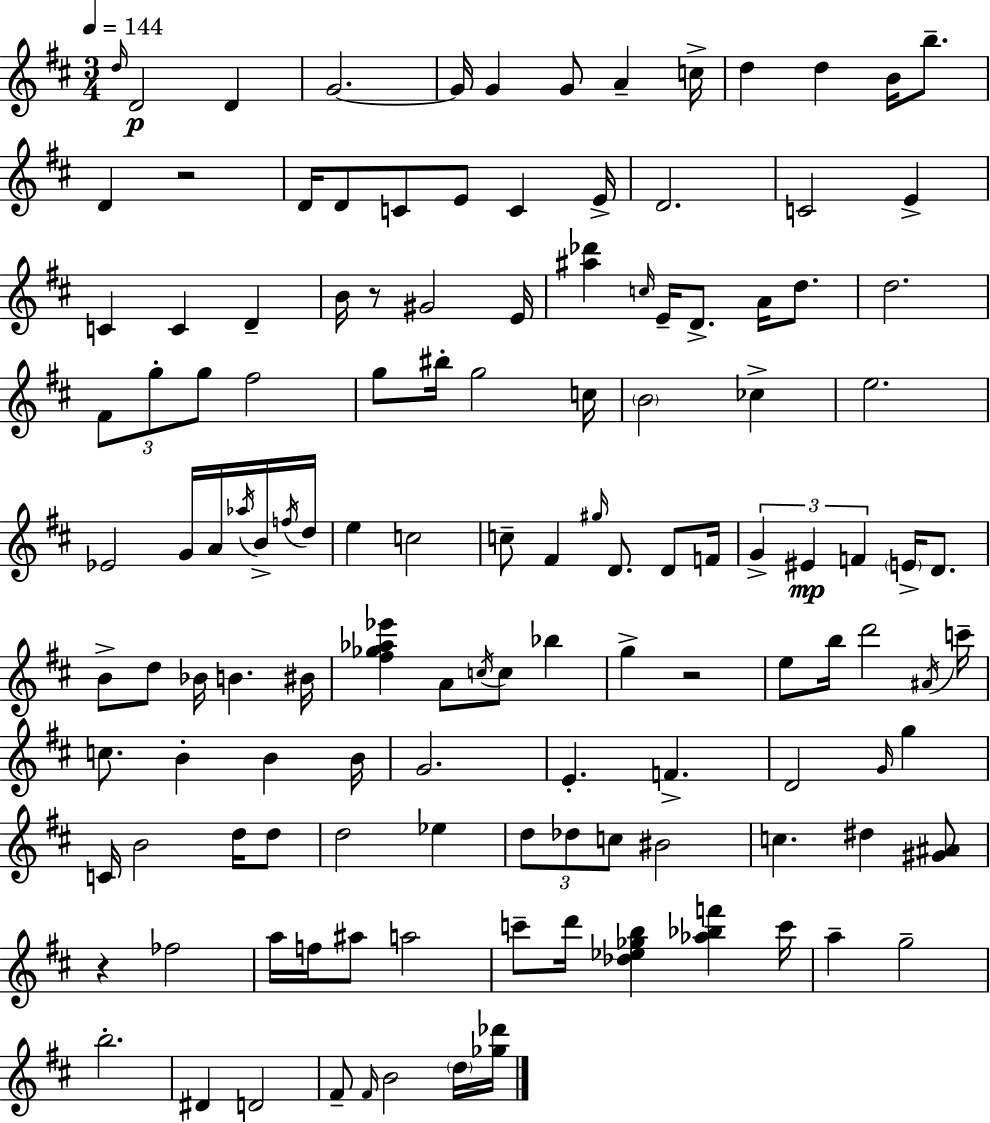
X:1
T:
M:3/4
L:1/8
Q:1/4=144
K:D
{d/2} !p!D4 D2 | G6- | G/2 G2 G !tenuto!A2 !accent!=c/2 | d2 d2 B/2 !tenuto!b3/2 |
D2 z4 | D/2 D =C E =C2 !accent!E/2 | D6 | =C4 !accent!E2 |
=C2 =C2 !tenuto!D2 | B/2 z ^G4 E/2 | [^a_d']2 {=c/2} !tenuto!E/2 !accent!=D3/2 =A/2 =d3/2 | d6 |
(3F .g g f4 | g .^b/2 g4 =c/2 | B4 !accent!_c2 | e6 |
_E4 G/2 A/2 {/_a/2} !accent!B/2 {/=f/2} d/2 | e2 =c4 | !tenuto!=c F2 {^g/2} D3/2 D =F/2 | (3!accent!G2 !mp!^E2 =F2 !accent!=E/2 D3/2 |
!accent!B d _B/2 =B3 ^B/2 | [f_g_a_e']2 =A {/=c/2} =c _b2 | !accent!g2 z4 | e b/2 d'4 {/^A/2} !tenuto!=c'/2 |
=c3/2 .B2 B2 B/2 | G6 | .E3 !accent!=F3 | D4 {G/2} g2 |
=C/2 B4 d/2 d | d4 _e2 | (3d _d =c ^B4 | =c3 ^d2 [^G^A] |
z2 _f4 | a/2 =f/2 ^a =a4 | !tenuto!=c' d'/2 [_d_e_gb]2 [_a_b=f']2 =c'/2 | !tenuto!a2 !tenuto!g4 |
.b6 | ^D2 =D4 | !tenuto!F {F/2} B4 d/2 [_g_d']/2 |]